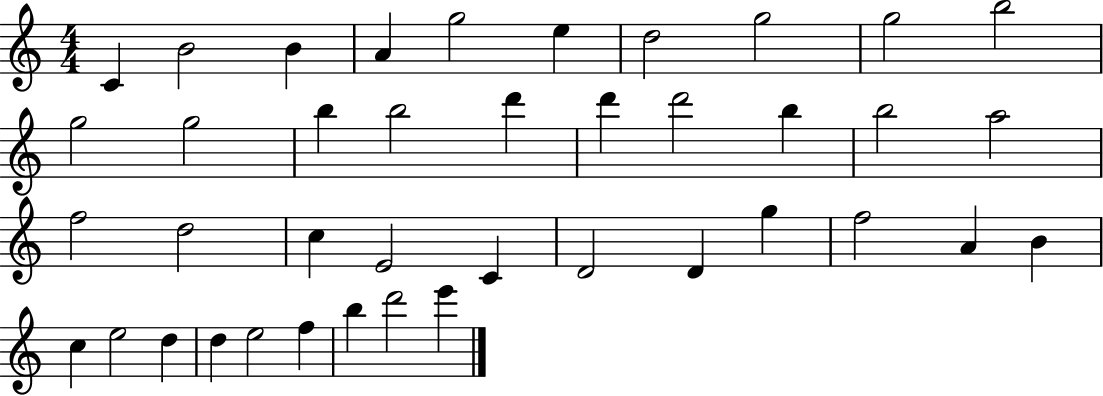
C4/q B4/h B4/q A4/q G5/h E5/q D5/h G5/h G5/h B5/h G5/h G5/h B5/q B5/h D6/q D6/q D6/h B5/q B5/h A5/h F5/h D5/h C5/q E4/h C4/q D4/h D4/q G5/q F5/h A4/q B4/q C5/q E5/h D5/q D5/q E5/h F5/q B5/q D6/h E6/q